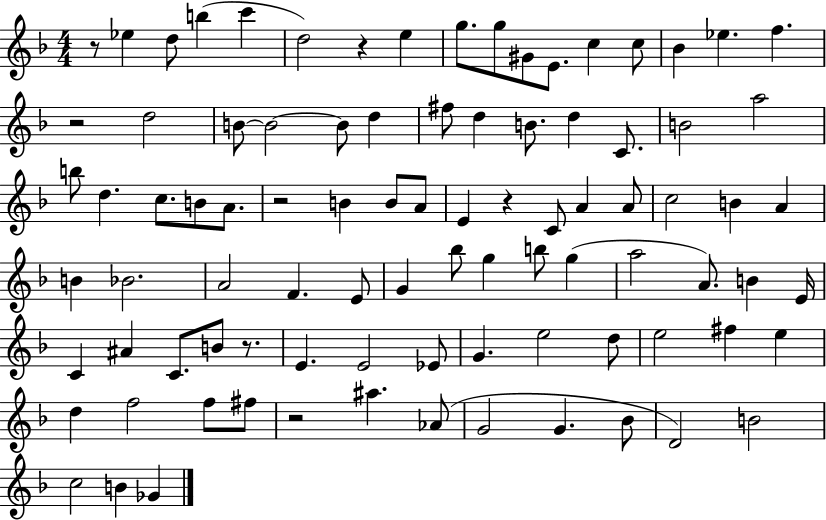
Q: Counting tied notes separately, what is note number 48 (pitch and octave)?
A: G4